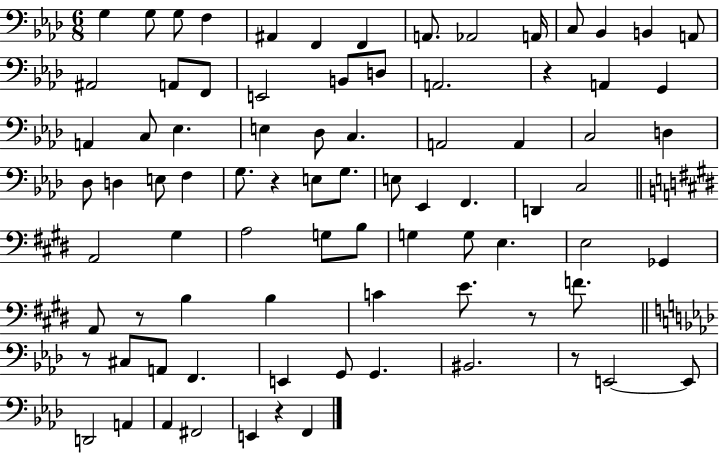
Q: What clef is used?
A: bass